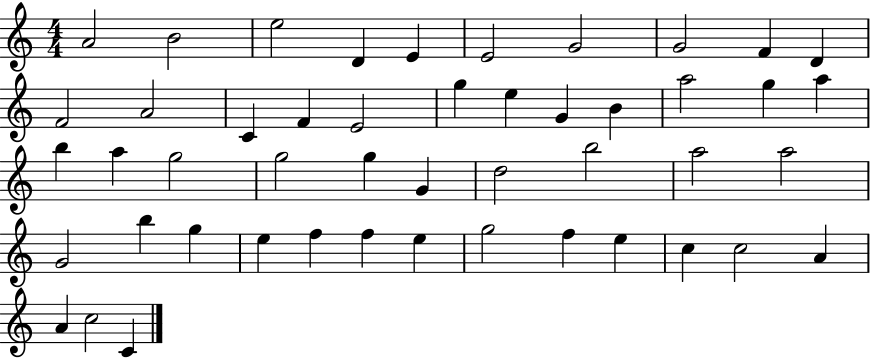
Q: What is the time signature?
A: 4/4